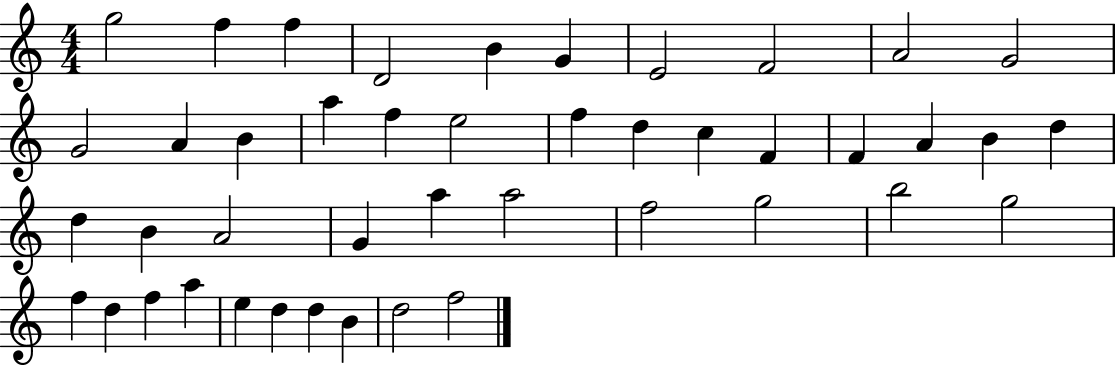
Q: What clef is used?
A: treble